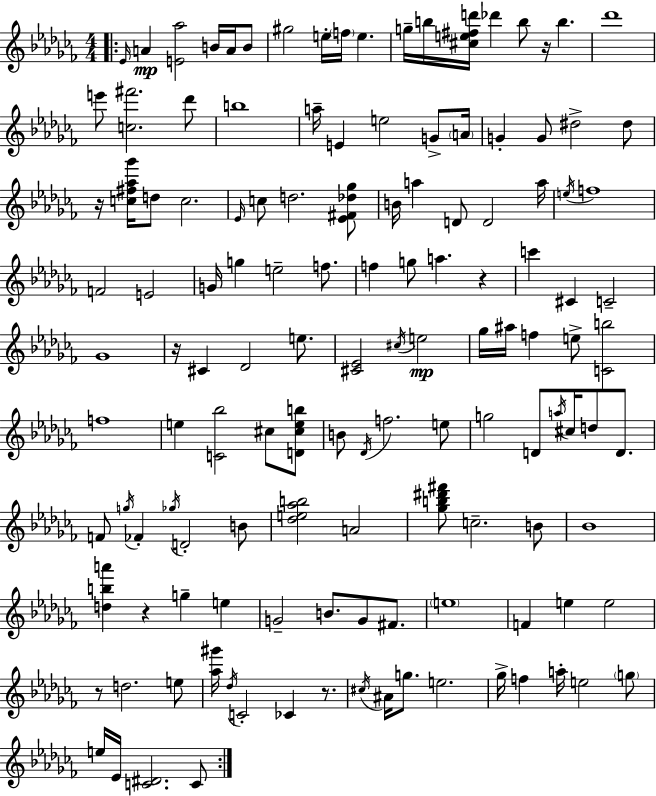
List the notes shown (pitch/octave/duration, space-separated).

{Eb4/s} A4/q [E4,Ab5]/h B4/s A4/s B4/e G#5/h E5/s F5/s E5/q. G5/s B5/s [C#5,E5,F#5,D6]/s Db6/q B5/e R/s B5/q. Db6/w E6/e [C5,F#6]/h. Db6/e B5/w A5/s E4/q E5/h G4/e A4/s G4/q G4/e D#5/h D#5/e R/s [C5,F#5,Ab5,Gb6]/s D5/e C5/h. {Eb4/s} C5/e D5/h. [Eb4,F#4,Db5,Gb5]/e B4/s A5/q D4/e D4/h A5/s {E5/s} F5/w F4/h E4/h G4/s G5/q E5/h F5/e. F5/q G5/e A5/q. R/q C6/q C#4/q C4/h Gb4/w R/s C#4/q Db4/h E5/e. [C#4,Eb4]/h {C#5/s} E5/h Gb5/s A#5/s F5/q E5/e [C4,B5]/h F5/w E5/q [C4,Bb5]/h C#5/e [D4,C#5,E5,B5]/e B4/e {Db4/s} F5/h. E5/e G5/h D4/e {A5/s} C#5/s D5/e D4/e. F4/e {G5/s} Fb4/q {Gb5/s} D4/h B4/e [Db5,E5,Ab5,B5]/h A4/h [Gb5,B5,D#6,F#6]/e C5/h. B4/e Bb4/w [D5,B5,A6]/q R/q G5/q E5/q G4/h B4/e. G4/e F#4/e. E5/w F4/q E5/q E5/h R/e D5/h. E5/e [Ab5,G#6]/s {Db5/s} C4/h Cb4/q R/e. {C#5/s} A#4/s G5/e. E5/h. Gb5/s F5/q A5/s E5/h G5/e E5/s Eb4/s [C4,D#4]/h. C4/e